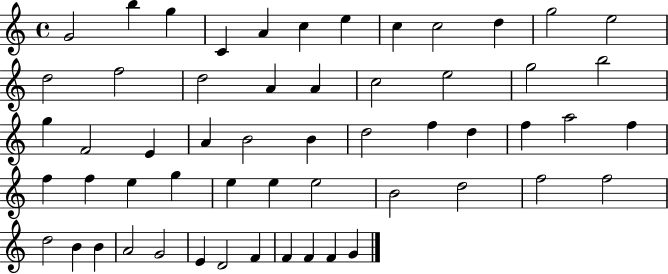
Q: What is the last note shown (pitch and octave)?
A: G4